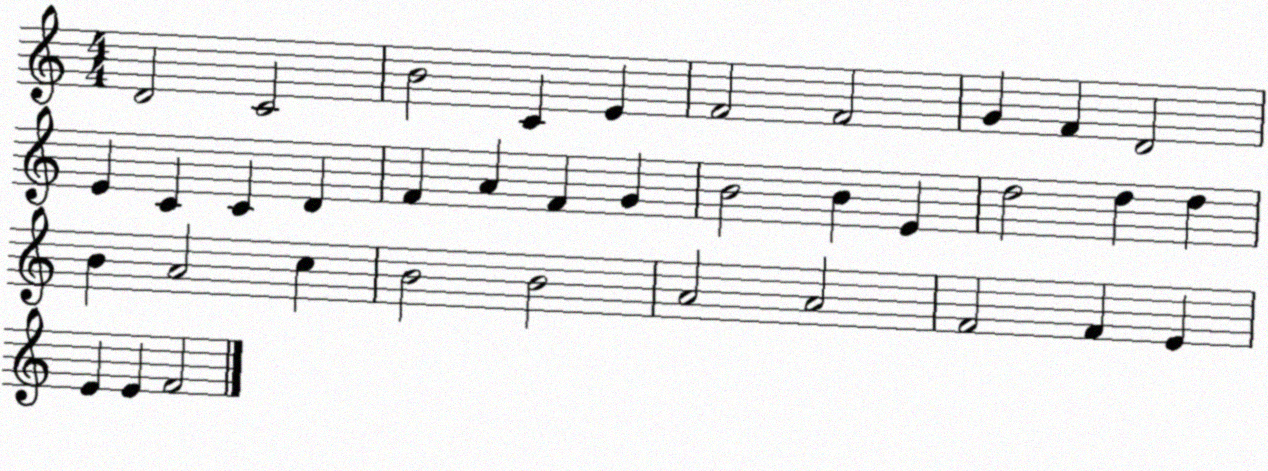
X:1
T:
M:4/4
L:1/8
K:C
D4 C4 | B4 C2 E2 | F4 F4 | G2 F2 D4 |
E2 C2 C2 D2 | F2 A2 F2 G2 | B4 B2 E2 | d4 d2 d2 |
B2 A4 c2 | B4 B4 | A4 A4 | F4 F2 E2 |
E2 E2 F4 |]